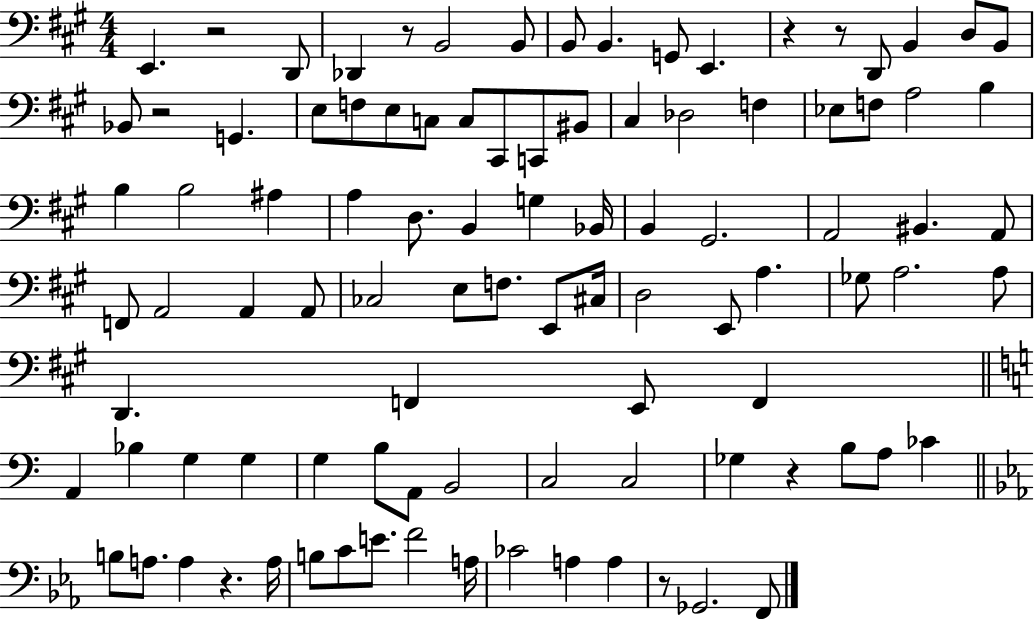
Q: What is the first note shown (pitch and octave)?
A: E2